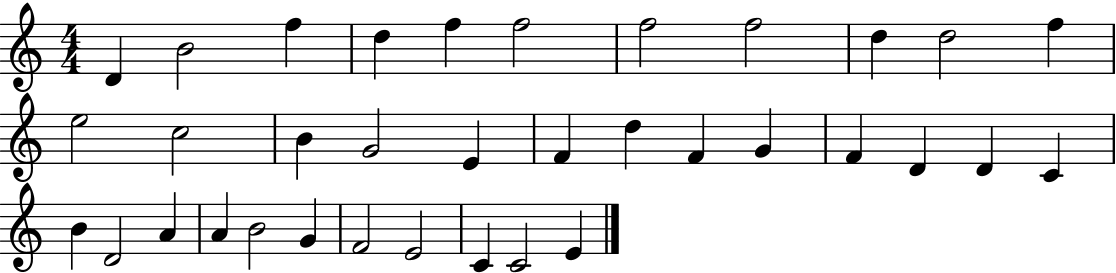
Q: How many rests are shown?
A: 0